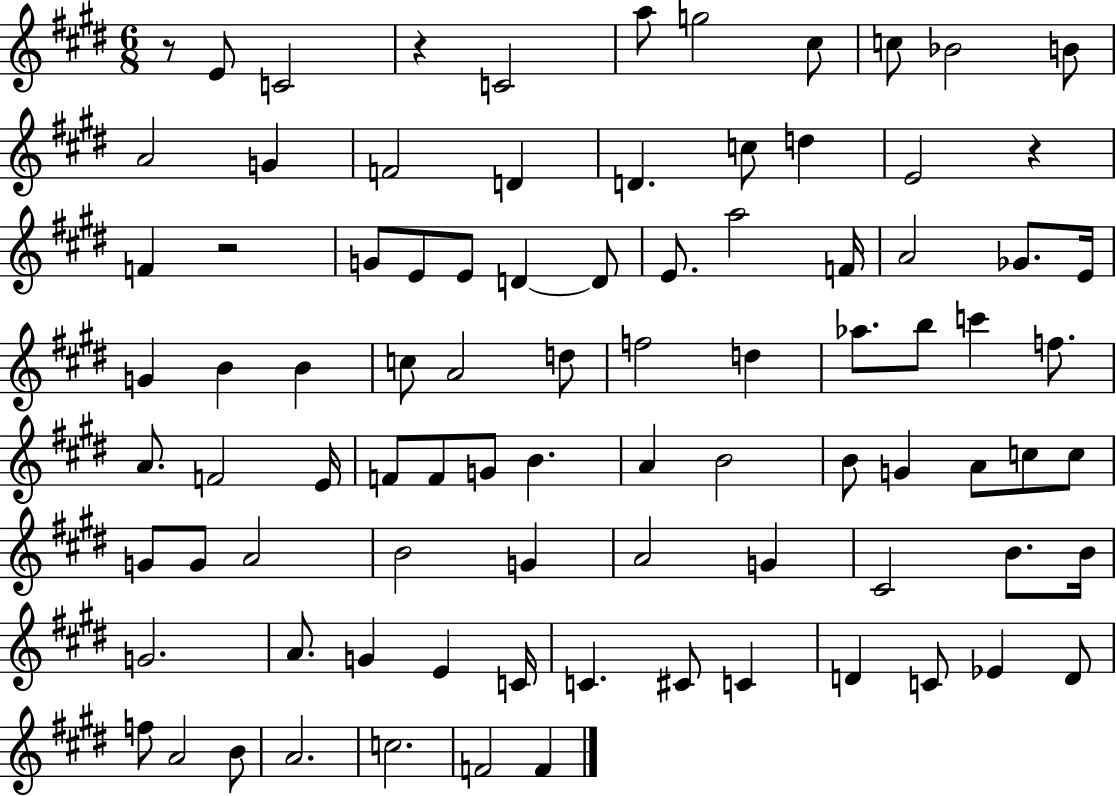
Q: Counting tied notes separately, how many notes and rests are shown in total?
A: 88